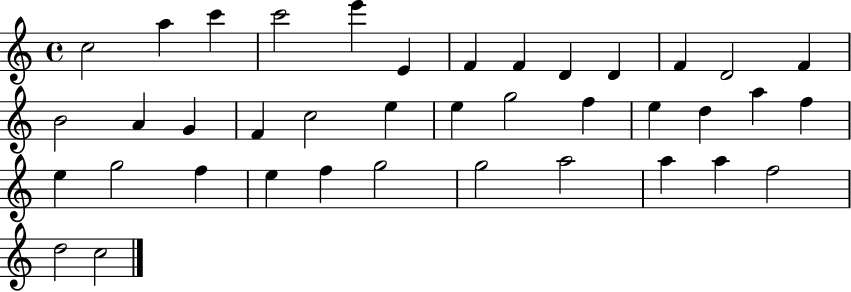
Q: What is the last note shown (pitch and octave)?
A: C5